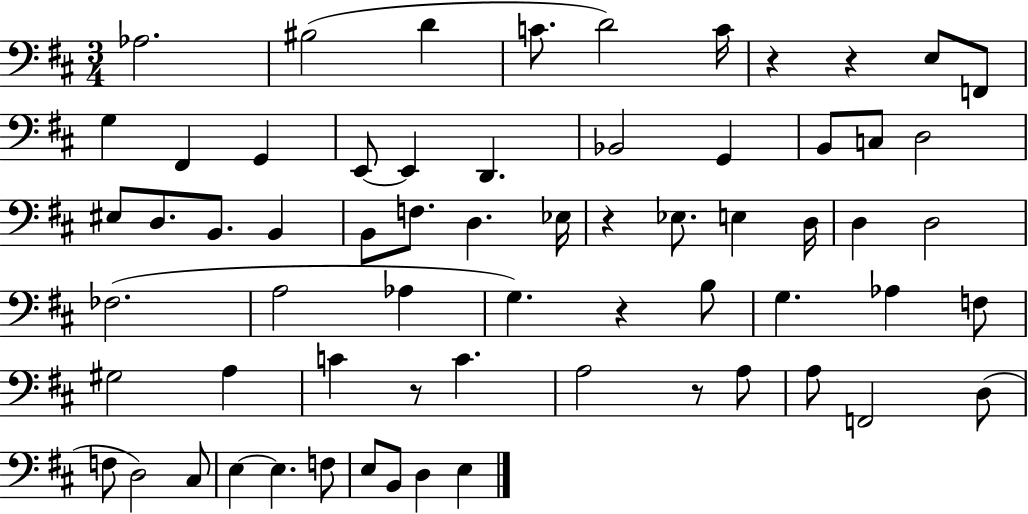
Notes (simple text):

Ab3/h. B#3/h D4/q C4/e. D4/h C4/s R/q R/q E3/e F2/e G3/q F#2/q G2/q E2/e E2/q D2/q. Bb2/h G2/q B2/e C3/e D3/h E#3/e D3/e. B2/e. B2/q B2/e F3/e. D3/q. Eb3/s R/q Eb3/e. E3/q D3/s D3/q D3/h Fb3/h. A3/h Ab3/q G3/q. R/q B3/e G3/q. Ab3/q F3/e G#3/h A3/q C4/q R/e C4/q. A3/h R/e A3/e A3/e F2/h D3/e F3/e D3/h C#3/e E3/q E3/q. F3/e E3/e B2/e D3/q E3/q